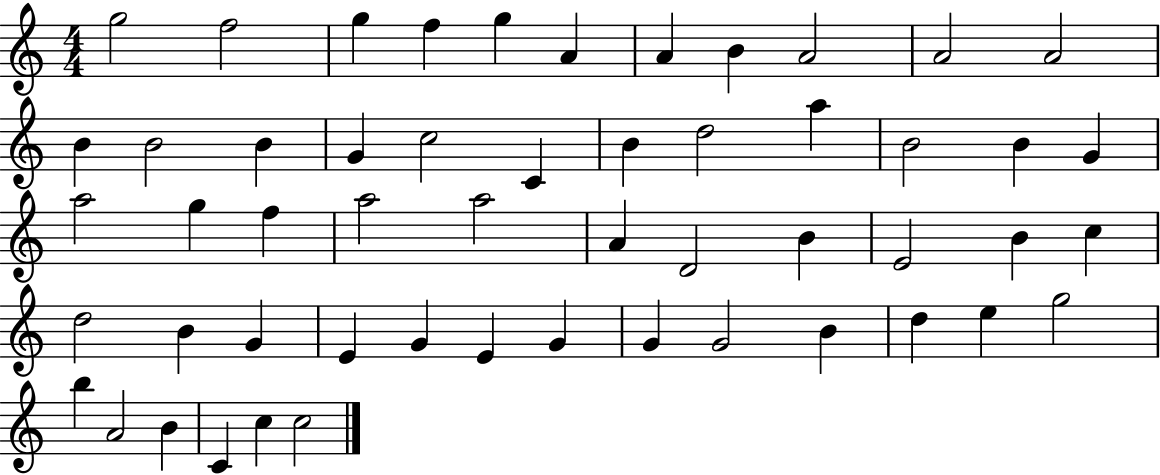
G5/h F5/h G5/q F5/q G5/q A4/q A4/q B4/q A4/h A4/h A4/h B4/q B4/h B4/q G4/q C5/h C4/q B4/q D5/h A5/q B4/h B4/q G4/q A5/h G5/q F5/q A5/h A5/h A4/q D4/h B4/q E4/h B4/q C5/q D5/h B4/q G4/q E4/q G4/q E4/q G4/q G4/q G4/h B4/q D5/q E5/q G5/h B5/q A4/h B4/q C4/q C5/q C5/h